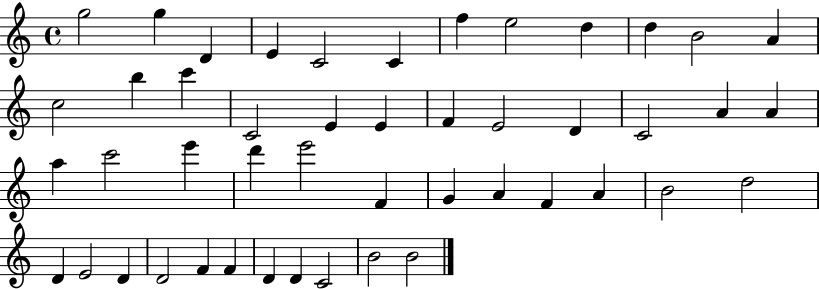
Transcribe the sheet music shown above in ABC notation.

X:1
T:
M:C
L:1/8
K:C
g4 g2 D2 | E2 C4 C2 | f2 e4 d2 | d2 B4 A2 |
c4 b2 c'2 | C4 E2 E2 | F2 E4 D2 | C4 A2 A2 |
a2 c'4 e'2 | d'2 e'4 F2 | G2 A2 F2 A2 | B4 d4 |
D2 E4 D2 | D4 F2 F2 | D2 D2 C4 | B4 B4 |]